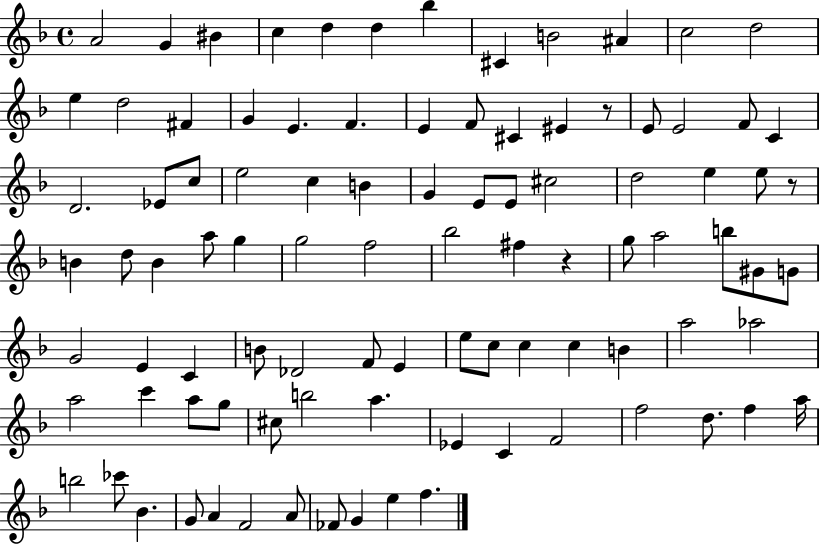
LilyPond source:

{
  \clef treble
  \time 4/4
  \defaultTimeSignature
  \key f \major
  a'2 g'4 bis'4 | c''4 d''4 d''4 bes''4 | cis'4 b'2 ais'4 | c''2 d''2 | \break e''4 d''2 fis'4 | g'4 e'4. f'4. | e'4 f'8 cis'4 eis'4 r8 | e'8 e'2 f'8 c'4 | \break d'2. ees'8 c''8 | e''2 c''4 b'4 | g'4 e'8 e'8 cis''2 | d''2 e''4 e''8 r8 | \break b'4 d''8 b'4 a''8 g''4 | g''2 f''2 | bes''2 fis''4 r4 | g''8 a''2 b''8 gis'8 g'8 | \break g'2 e'4 c'4 | b'8 des'2 f'8 e'4 | e''8 c''8 c''4 c''4 b'4 | a''2 aes''2 | \break a''2 c'''4 a''8 g''8 | cis''8 b''2 a''4. | ees'4 c'4 f'2 | f''2 d''8. f''4 a''16 | \break b''2 ces'''8 bes'4. | g'8 a'4 f'2 a'8 | fes'8 g'4 e''4 f''4. | \bar "|."
}